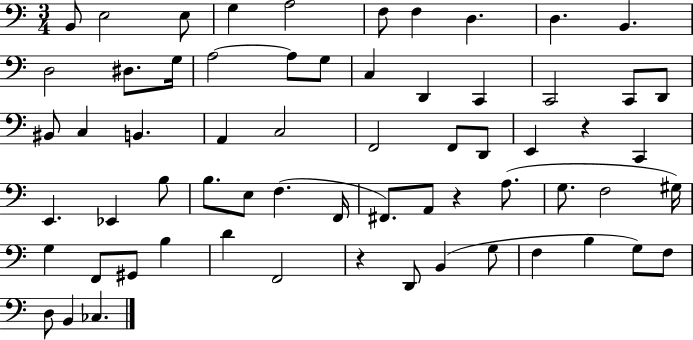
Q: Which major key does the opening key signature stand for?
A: C major